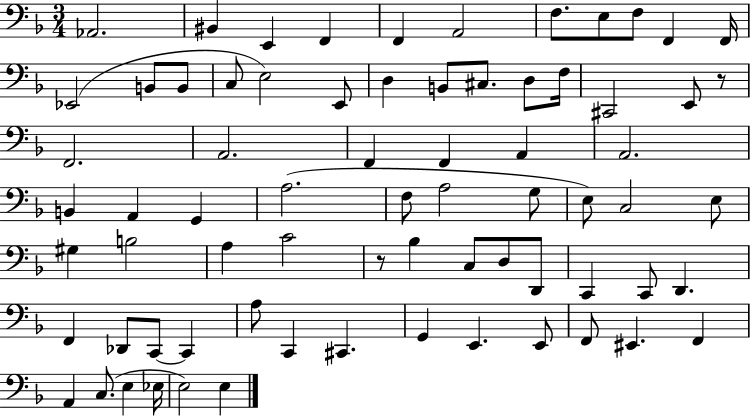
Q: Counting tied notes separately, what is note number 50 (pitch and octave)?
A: C2